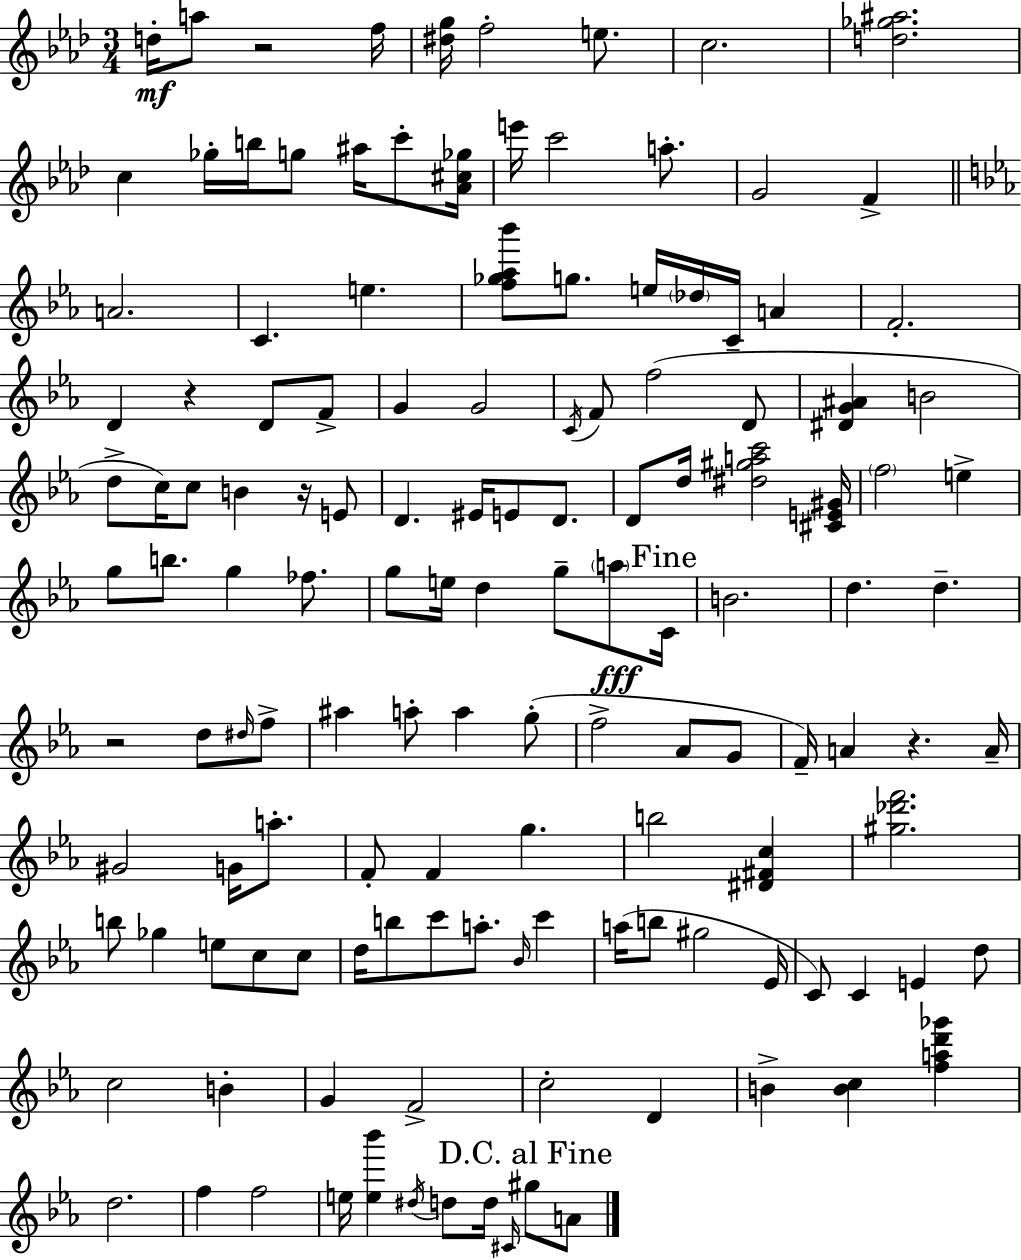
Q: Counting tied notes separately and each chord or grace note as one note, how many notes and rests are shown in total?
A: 135